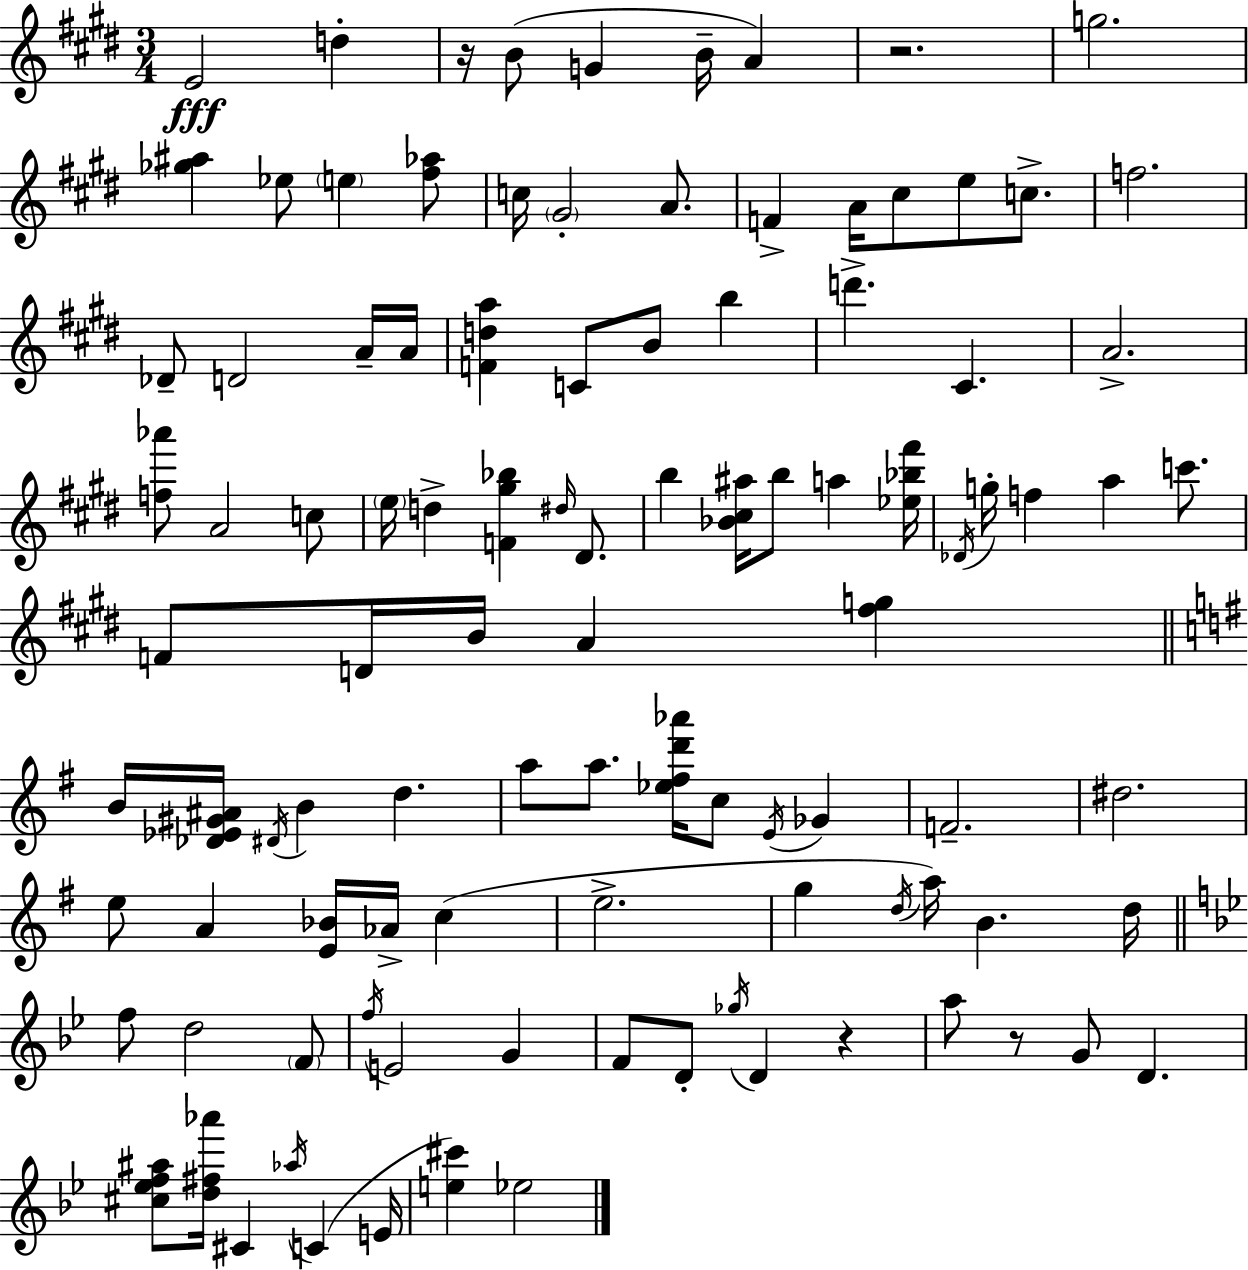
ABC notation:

X:1
T:
M:3/4
L:1/8
K:E
!fff!E4 .=d2 | z/2 (B =G2 !tenuto!B/2 A2) | z6 | =g6 |
[_g^a]2 _e =e2 [f_a] | =c/2 .G4 A3/2 | !accent!=F2 A/2 c e !accent!=c3/2 | =f6 |
!tenuto!_D =D4 !tenuto!A/2 A/2 | [=F=da]2 =C B b2 | !accent!=d'3 C3 | !accent!A6 |
[=f_a'] =A4 =c | e/2 !accent!=d2 [=Fg_b]2 {^d/2} ^D3/2 | b2 [_Bc^a]/2 =b =a2 [_e_bf']/2 | {/_D/2} .=g/2 =f2 a2 =c'3/2 |
=F =D/2 B/2 A2 [^f=g]2 ||
K:Em
B/2 [_D_E^G^A]/2 {/^D/2} B2 =d3 | a a3/2 [_efd'_a']/2 c {/=E/2} _G2 | !tenuto!=F6 | ^d6 |
e A2 [E_B]/2 !accent!_A/2 (c2 | !accent!e6 | g2 {/d/2} a/2) B3 d/2 ||
K:Bb
f d4 F | {/f/2} =E4 G2 | F .D {/_g/2} D2 z2 | a z G D3 |
[^cef^a] [d^f_a']/2 ^C2 {/_a/2} (=C2 =E/2 | [=e^c']2) _e4 |]